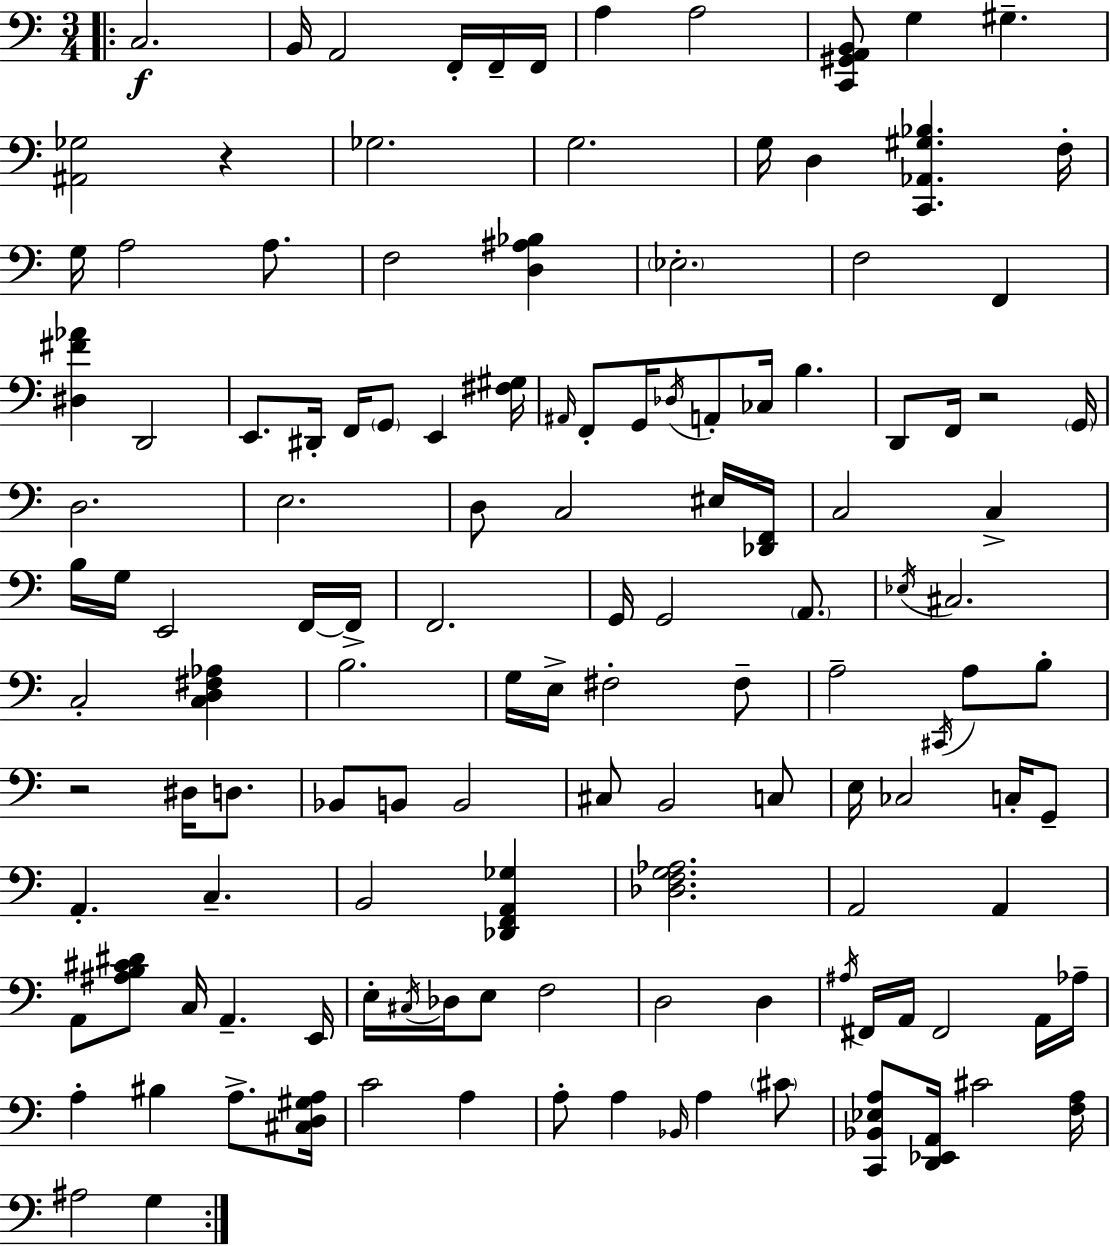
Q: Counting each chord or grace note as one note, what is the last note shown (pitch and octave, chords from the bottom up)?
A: G3